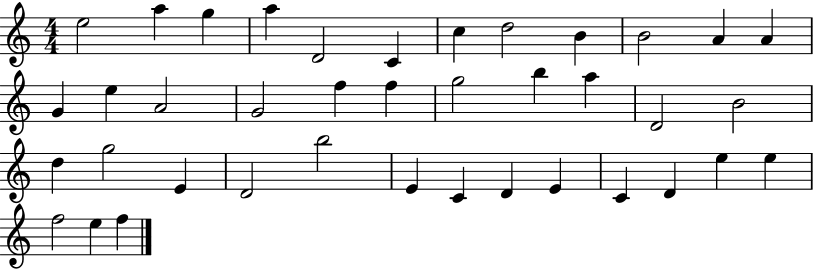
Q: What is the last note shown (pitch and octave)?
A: F5